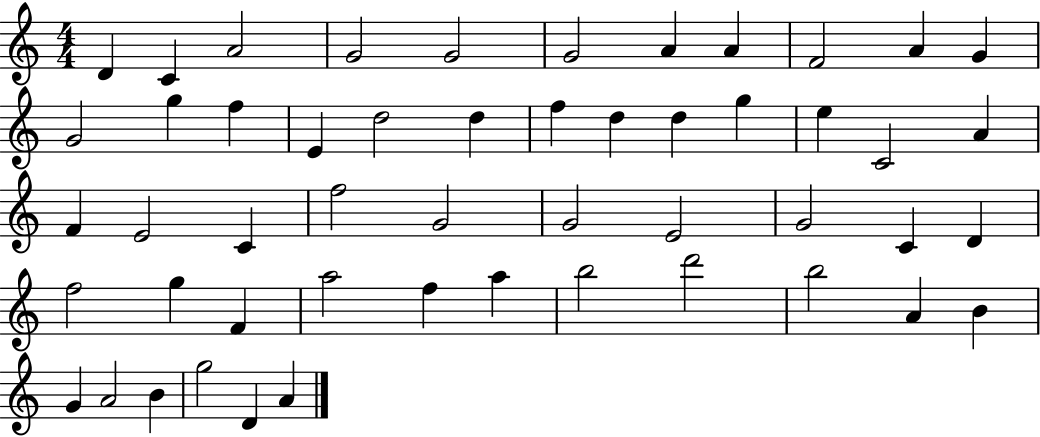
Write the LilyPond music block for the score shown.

{
  \clef treble
  \numericTimeSignature
  \time 4/4
  \key c \major
  d'4 c'4 a'2 | g'2 g'2 | g'2 a'4 a'4 | f'2 a'4 g'4 | \break g'2 g''4 f''4 | e'4 d''2 d''4 | f''4 d''4 d''4 g''4 | e''4 c'2 a'4 | \break f'4 e'2 c'4 | f''2 g'2 | g'2 e'2 | g'2 c'4 d'4 | \break f''2 g''4 f'4 | a''2 f''4 a''4 | b''2 d'''2 | b''2 a'4 b'4 | \break g'4 a'2 b'4 | g''2 d'4 a'4 | \bar "|."
}